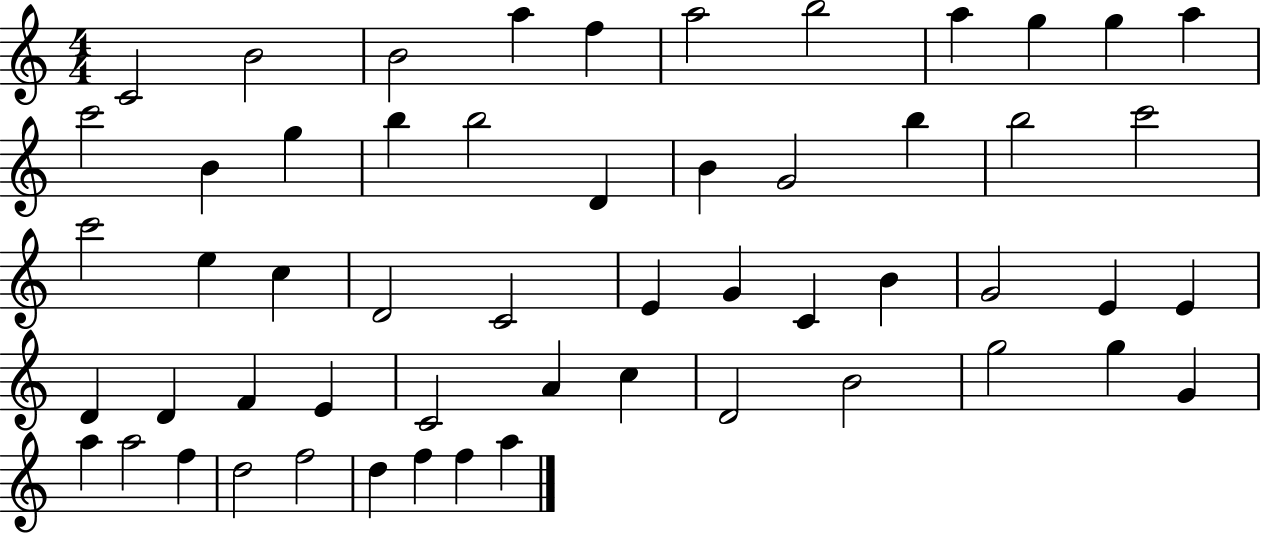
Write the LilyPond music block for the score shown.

{
  \clef treble
  \numericTimeSignature
  \time 4/4
  \key c \major
  c'2 b'2 | b'2 a''4 f''4 | a''2 b''2 | a''4 g''4 g''4 a''4 | \break c'''2 b'4 g''4 | b''4 b''2 d'4 | b'4 g'2 b''4 | b''2 c'''2 | \break c'''2 e''4 c''4 | d'2 c'2 | e'4 g'4 c'4 b'4 | g'2 e'4 e'4 | \break d'4 d'4 f'4 e'4 | c'2 a'4 c''4 | d'2 b'2 | g''2 g''4 g'4 | \break a''4 a''2 f''4 | d''2 f''2 | d''4 f''4 f''4 a''4 | \bar "|."
}